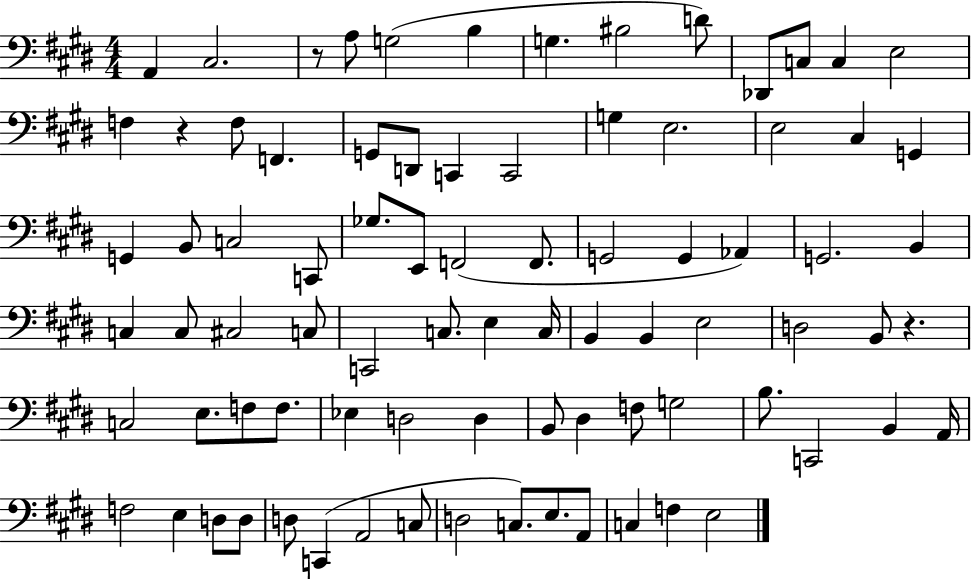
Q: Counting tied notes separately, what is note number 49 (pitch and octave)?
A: D3